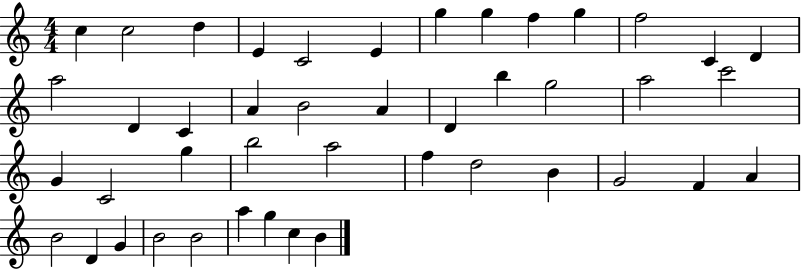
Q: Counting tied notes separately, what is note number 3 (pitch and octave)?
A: D5